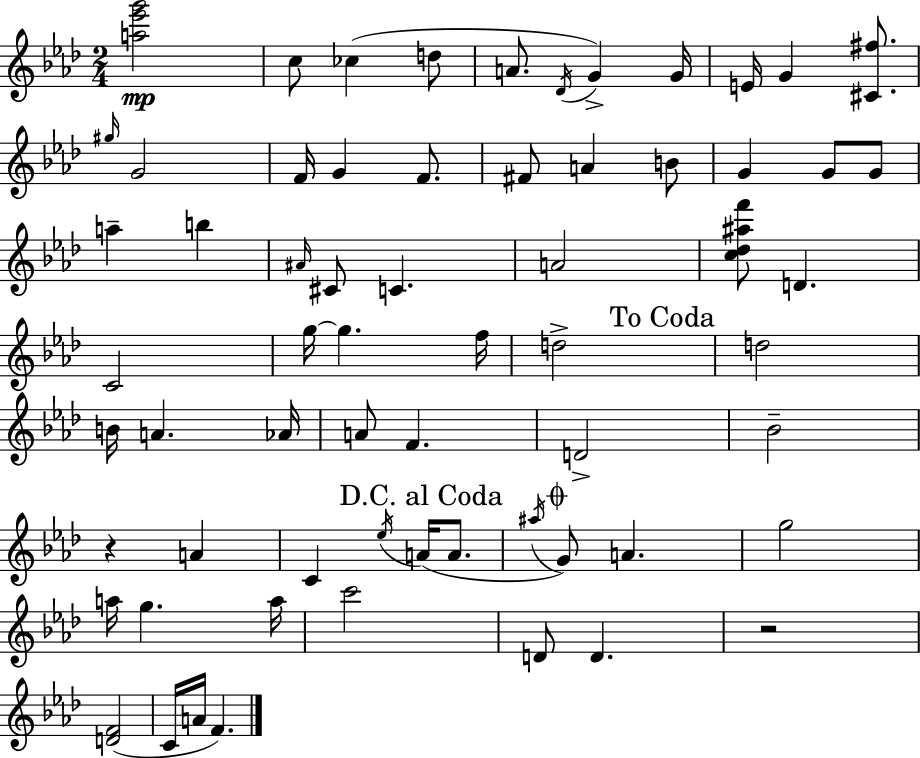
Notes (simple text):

[A5,Eb6,G6]/h C5/e Cb5/q D5/e A4/e. {Db4/s} G4/q G4/s E4/s G4/q [C#4,F#5]/e. {G#5/s} G4/h F4/s G4/q F4/e. F#4/e A4/q B4/e G4/q G4/e G4/e A5/q B5/q {A#4/s} C#4/e C4/q. A4/h [C5,Db5,A#5,F6]/e D4/q. C4/h G5/s G5/q. F5/s D5/h D5/h B4/s A4/q. Ab4/s A4/e F4/q. D4/h Bb4/h R/q A4/q C4/q {Eb5/s} A4/s A4/e. {A#5/s} G4/e A4/q. G5/h A5/s G5/q. A5/s C6/h D4/e D4/q. R/h [D4,F4]/h C4/s A4/s F4/q.